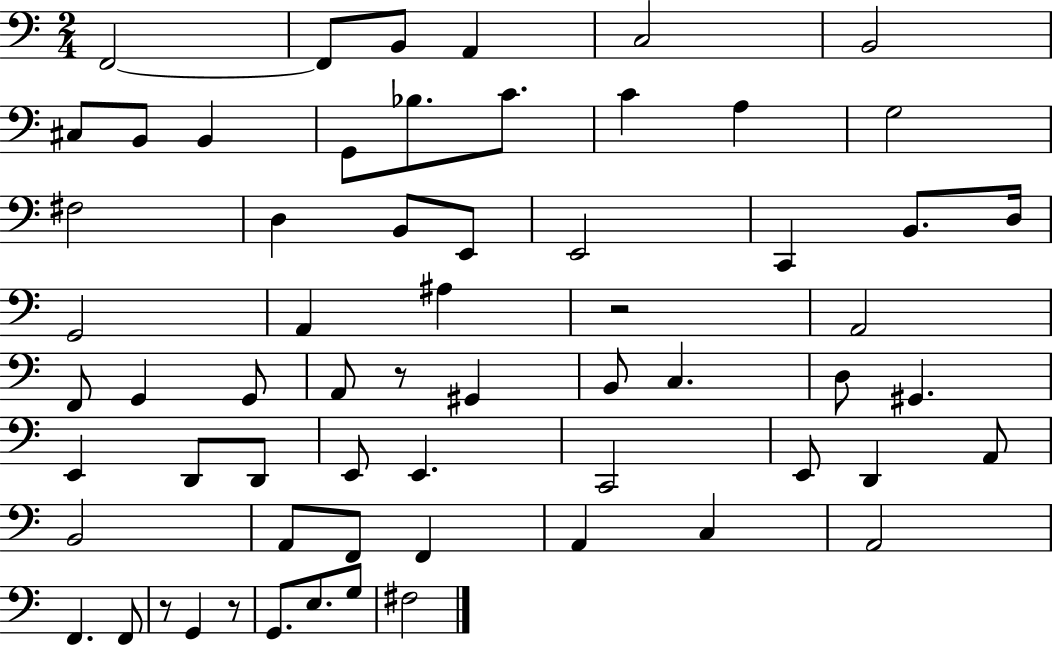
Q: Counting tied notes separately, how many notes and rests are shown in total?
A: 63